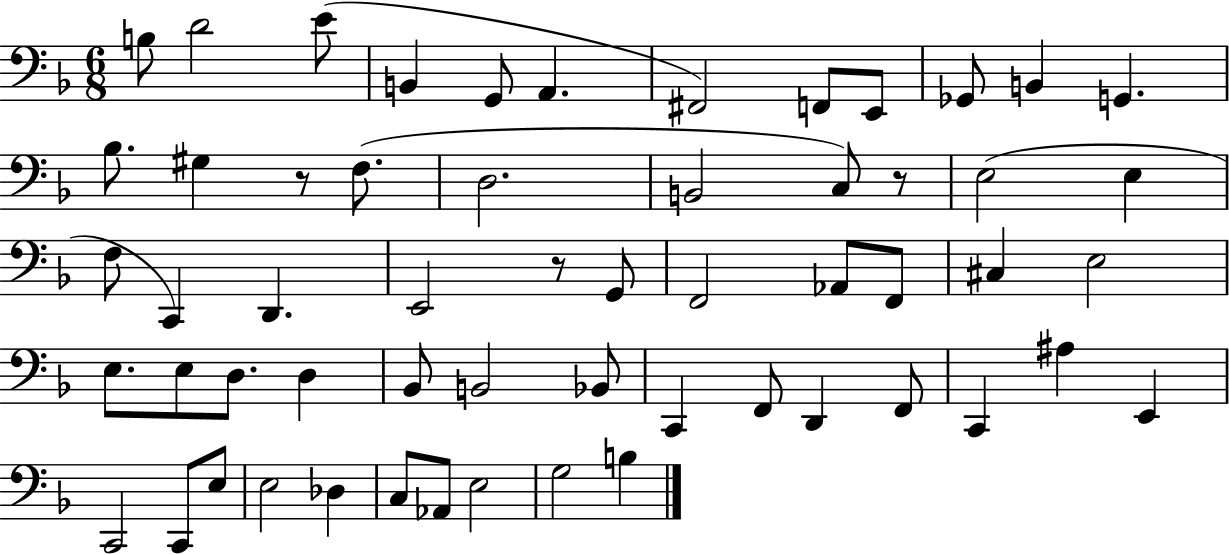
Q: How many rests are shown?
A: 3